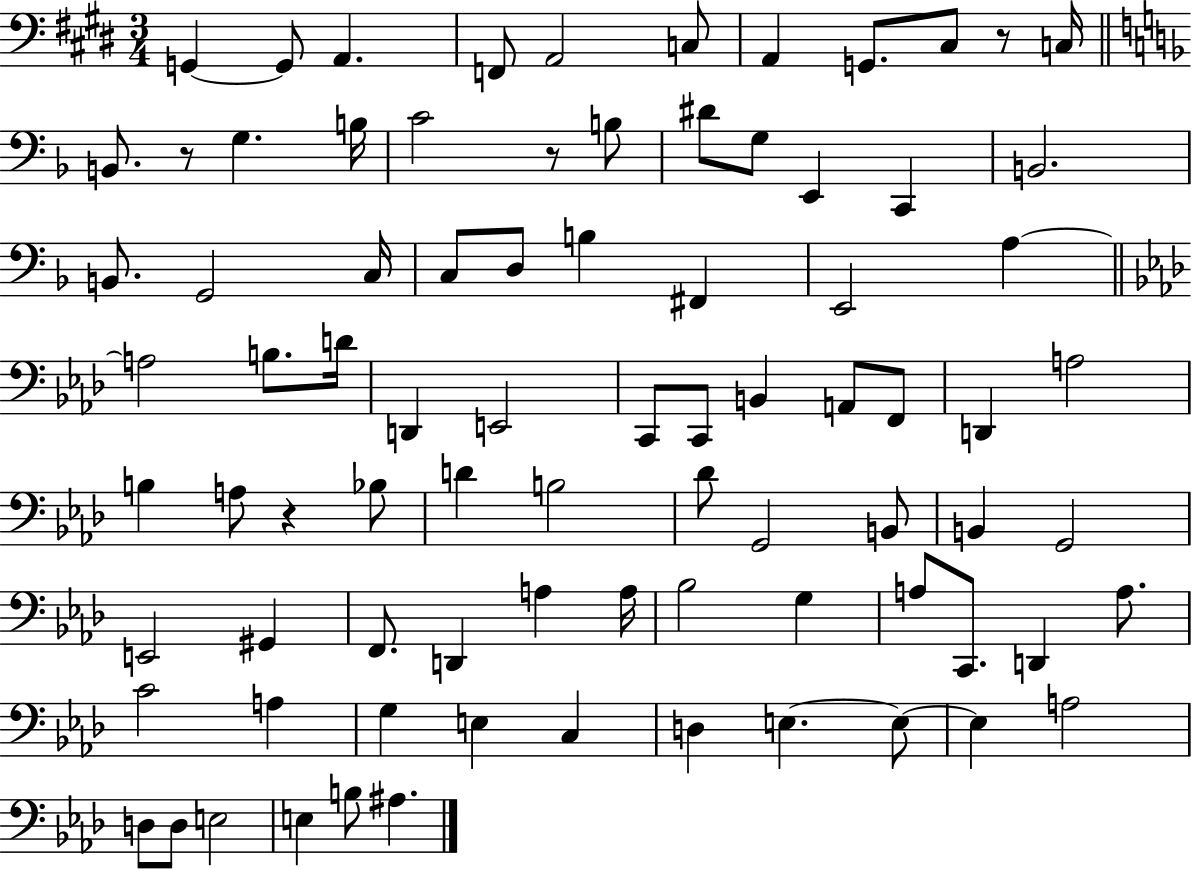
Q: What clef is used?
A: bass